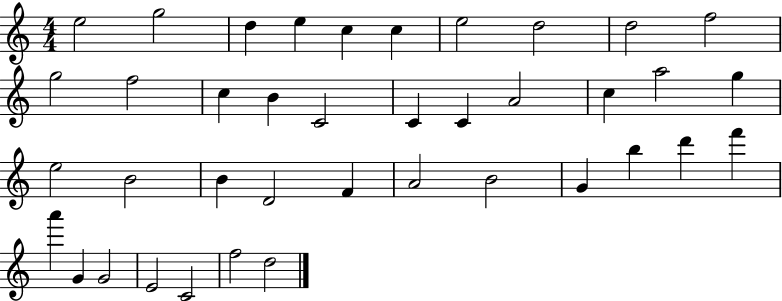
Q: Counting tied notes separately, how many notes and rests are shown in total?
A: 39